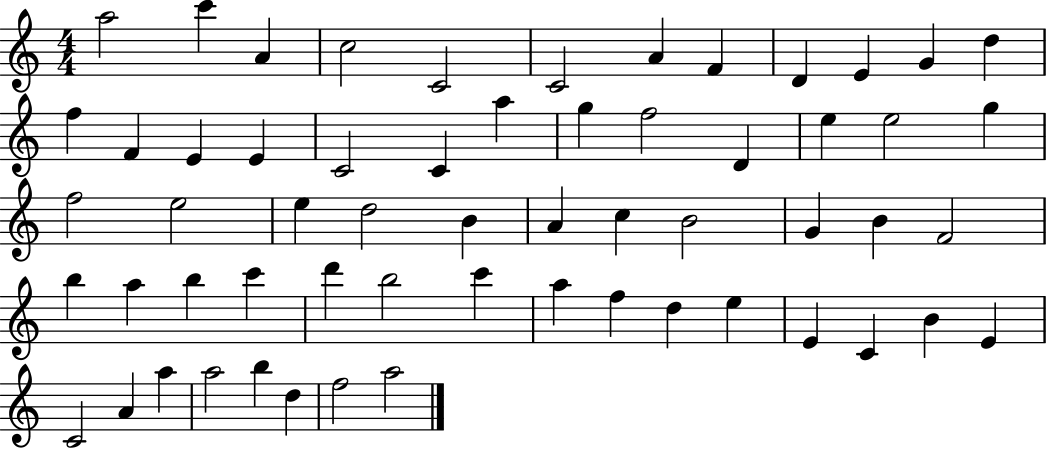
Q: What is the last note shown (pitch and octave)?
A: A5